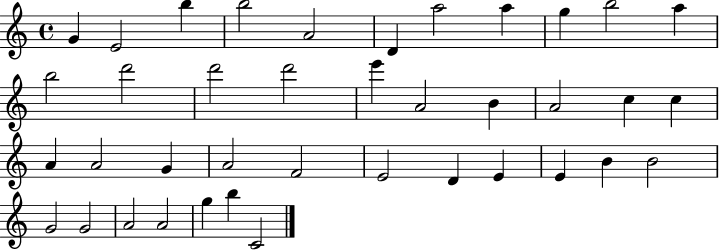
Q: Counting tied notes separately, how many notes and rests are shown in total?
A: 39